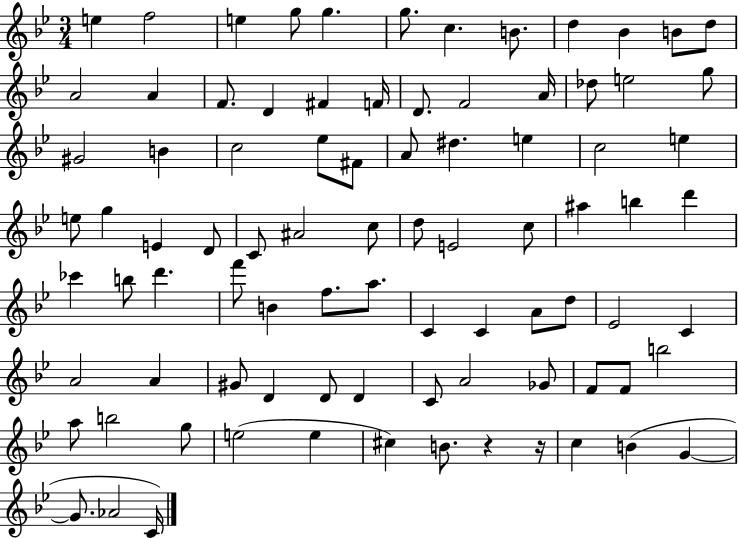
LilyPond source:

{
  \clef treble
  \numericTimeSignature
  \time 3/4
  \key bes \major
  e''4 f''2 | e''4 g''8 g''4. | g''8. c''4. b'8. | d''4 bes'4 b'8 d''8 | \break a'2 a'4 | f'8. d'4 fis'4 f'16 | d'8. f'2 a'16 | des''8 e''2 g''8 | \break gis'2 b'4 | c''2 ees''8 fis'8 | a'8 dis''4. e''4 | c''2 e''4 | \break e''8 g''4 e'4 d'8 | c'8 ais'2 c''8 | d''8 e'2 c''8 | ais''4 b''4 d'''4 | \break ces'''4 b''8 d'''4. | f'''8 b'4 f''8. a''8. | c'4 c'4 a'8 d''8 | ees'2 c'4 | \break a'2 a'4 | gis'8 d'4 d'8 d'4 | c'8 a'2 ges'8 | f'8 f'8 b''2 | \break a''8 b''2 g''8 | e''2( e''4 | cis''4) b'8. r4 r16 | c''4 b'4( g'4~ | \break g'8. aes'2 c'16) | \bar "|."
}